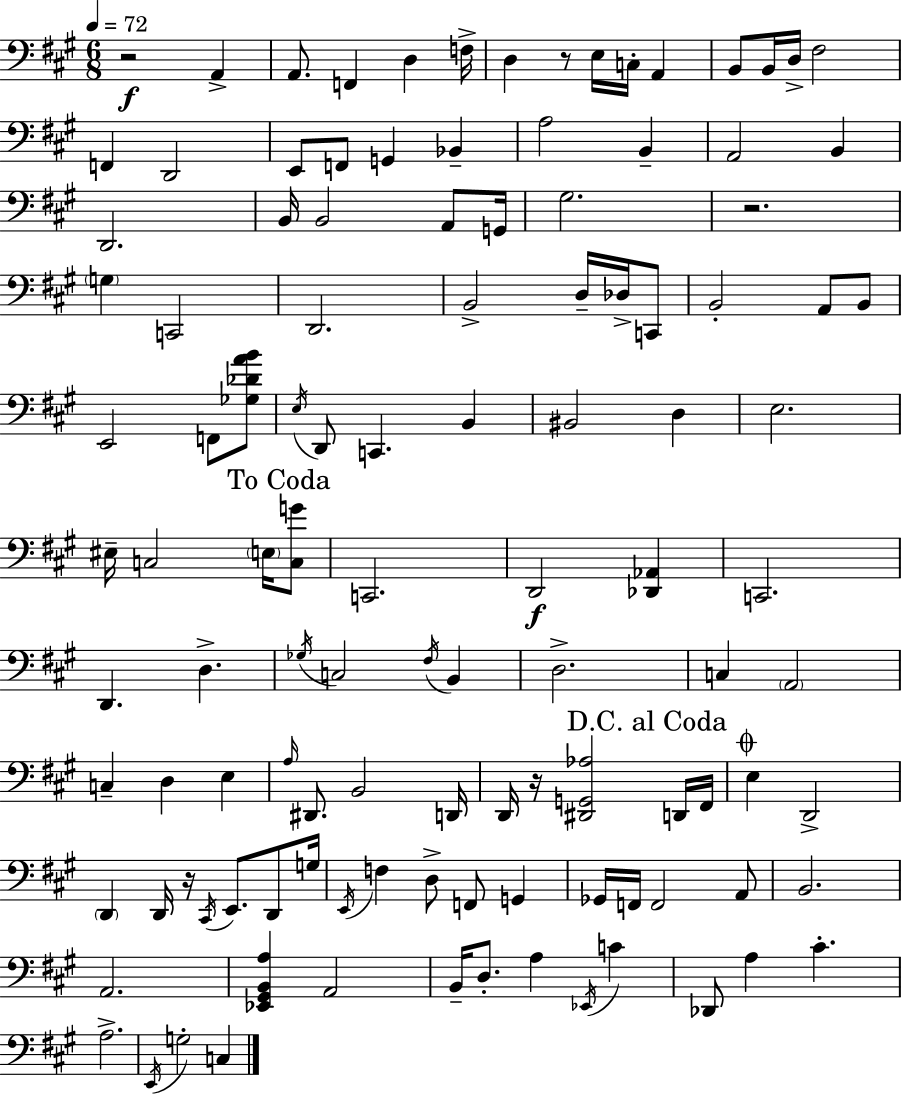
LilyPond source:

{
  \clef bass
  \numericTimeSignature
  \time 6/8
  \key a \major
  \tempo 4 = 72
  r2\f a,4-> | a,8. f,4 d4 f16-> | d4 r8 e16 c16-. a,4 | b,8 b,16 d16-> fis2 | \break f,4 d,2 | e,8 f,8 g,4 bes,4-- | a2 b,4-- | a,2 b,4 | \break d,2. | b,16 b,2 a,8 g,16 | gis2. | r2. | \break \parenthesize g4 c,2 | d,2. | b,2-> d16-- des16-> c,8 | b,2-. a,8 b,8 | \break e,2 f,8 <ges des' a' b'>8 | \acciaccatura { e16 } d,8 c,4. b,4 | bis,2 d4 | e2. | \break eis16-- c2 \parenthesize e16 <c g'>8 | \once \override Score.RehearsalMark.break-visibility = #begin-of-line-invisible \once \override Score.RehearsalMark.self-alignment-X = #RIGHT \mark "To Coda" c,2. | d,2\f <des, aes,>4 | c,2. | \break d,4. d4.-> | \acciaccatura { ges16 } c2 \acciaccatura { fis16 } b,4 | d2.-> | c4 \parenthesize a,2 | \break c4-- d4 e4 | \grace { a16 } dis,8. b,2 d,16 | d,16 r16 <dis, g, aes>2 d,16 fis,16 | \once \override Score.RehearsalMark.break-visibility = #begin-of-line-invisible \once \override Score.RehearsalMark.self-alignment-X = #RIGHT \mark "D.C. al Coda" <>^\markup { \musicglyph "scripts.coda" } e4 d,2-> | \break \parenthesize d,4 d,16 r16 \acciaccatura { cis,16 } e,8. d,8 g16 | \acciaccatura { e,16 } f4 d8-> f,8 g,4 | ges,16 f,16 f,2 a,8 | b,2. | \break a,2. | <ees, gis, b, a>4 a,2 | b,16-- d8.-. a4 \acciaccatura { ees,16 } c'4 | des,8 a4 cis'4.-. | \break a2.-> | \acciaccatura { e,16 } g2-. c4 | \bar "|."
}